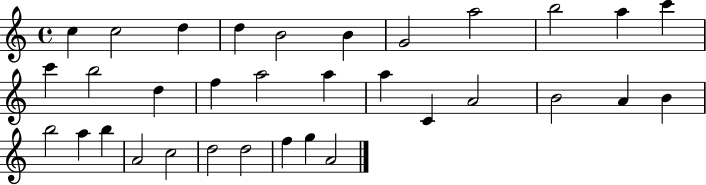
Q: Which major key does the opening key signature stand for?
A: C major